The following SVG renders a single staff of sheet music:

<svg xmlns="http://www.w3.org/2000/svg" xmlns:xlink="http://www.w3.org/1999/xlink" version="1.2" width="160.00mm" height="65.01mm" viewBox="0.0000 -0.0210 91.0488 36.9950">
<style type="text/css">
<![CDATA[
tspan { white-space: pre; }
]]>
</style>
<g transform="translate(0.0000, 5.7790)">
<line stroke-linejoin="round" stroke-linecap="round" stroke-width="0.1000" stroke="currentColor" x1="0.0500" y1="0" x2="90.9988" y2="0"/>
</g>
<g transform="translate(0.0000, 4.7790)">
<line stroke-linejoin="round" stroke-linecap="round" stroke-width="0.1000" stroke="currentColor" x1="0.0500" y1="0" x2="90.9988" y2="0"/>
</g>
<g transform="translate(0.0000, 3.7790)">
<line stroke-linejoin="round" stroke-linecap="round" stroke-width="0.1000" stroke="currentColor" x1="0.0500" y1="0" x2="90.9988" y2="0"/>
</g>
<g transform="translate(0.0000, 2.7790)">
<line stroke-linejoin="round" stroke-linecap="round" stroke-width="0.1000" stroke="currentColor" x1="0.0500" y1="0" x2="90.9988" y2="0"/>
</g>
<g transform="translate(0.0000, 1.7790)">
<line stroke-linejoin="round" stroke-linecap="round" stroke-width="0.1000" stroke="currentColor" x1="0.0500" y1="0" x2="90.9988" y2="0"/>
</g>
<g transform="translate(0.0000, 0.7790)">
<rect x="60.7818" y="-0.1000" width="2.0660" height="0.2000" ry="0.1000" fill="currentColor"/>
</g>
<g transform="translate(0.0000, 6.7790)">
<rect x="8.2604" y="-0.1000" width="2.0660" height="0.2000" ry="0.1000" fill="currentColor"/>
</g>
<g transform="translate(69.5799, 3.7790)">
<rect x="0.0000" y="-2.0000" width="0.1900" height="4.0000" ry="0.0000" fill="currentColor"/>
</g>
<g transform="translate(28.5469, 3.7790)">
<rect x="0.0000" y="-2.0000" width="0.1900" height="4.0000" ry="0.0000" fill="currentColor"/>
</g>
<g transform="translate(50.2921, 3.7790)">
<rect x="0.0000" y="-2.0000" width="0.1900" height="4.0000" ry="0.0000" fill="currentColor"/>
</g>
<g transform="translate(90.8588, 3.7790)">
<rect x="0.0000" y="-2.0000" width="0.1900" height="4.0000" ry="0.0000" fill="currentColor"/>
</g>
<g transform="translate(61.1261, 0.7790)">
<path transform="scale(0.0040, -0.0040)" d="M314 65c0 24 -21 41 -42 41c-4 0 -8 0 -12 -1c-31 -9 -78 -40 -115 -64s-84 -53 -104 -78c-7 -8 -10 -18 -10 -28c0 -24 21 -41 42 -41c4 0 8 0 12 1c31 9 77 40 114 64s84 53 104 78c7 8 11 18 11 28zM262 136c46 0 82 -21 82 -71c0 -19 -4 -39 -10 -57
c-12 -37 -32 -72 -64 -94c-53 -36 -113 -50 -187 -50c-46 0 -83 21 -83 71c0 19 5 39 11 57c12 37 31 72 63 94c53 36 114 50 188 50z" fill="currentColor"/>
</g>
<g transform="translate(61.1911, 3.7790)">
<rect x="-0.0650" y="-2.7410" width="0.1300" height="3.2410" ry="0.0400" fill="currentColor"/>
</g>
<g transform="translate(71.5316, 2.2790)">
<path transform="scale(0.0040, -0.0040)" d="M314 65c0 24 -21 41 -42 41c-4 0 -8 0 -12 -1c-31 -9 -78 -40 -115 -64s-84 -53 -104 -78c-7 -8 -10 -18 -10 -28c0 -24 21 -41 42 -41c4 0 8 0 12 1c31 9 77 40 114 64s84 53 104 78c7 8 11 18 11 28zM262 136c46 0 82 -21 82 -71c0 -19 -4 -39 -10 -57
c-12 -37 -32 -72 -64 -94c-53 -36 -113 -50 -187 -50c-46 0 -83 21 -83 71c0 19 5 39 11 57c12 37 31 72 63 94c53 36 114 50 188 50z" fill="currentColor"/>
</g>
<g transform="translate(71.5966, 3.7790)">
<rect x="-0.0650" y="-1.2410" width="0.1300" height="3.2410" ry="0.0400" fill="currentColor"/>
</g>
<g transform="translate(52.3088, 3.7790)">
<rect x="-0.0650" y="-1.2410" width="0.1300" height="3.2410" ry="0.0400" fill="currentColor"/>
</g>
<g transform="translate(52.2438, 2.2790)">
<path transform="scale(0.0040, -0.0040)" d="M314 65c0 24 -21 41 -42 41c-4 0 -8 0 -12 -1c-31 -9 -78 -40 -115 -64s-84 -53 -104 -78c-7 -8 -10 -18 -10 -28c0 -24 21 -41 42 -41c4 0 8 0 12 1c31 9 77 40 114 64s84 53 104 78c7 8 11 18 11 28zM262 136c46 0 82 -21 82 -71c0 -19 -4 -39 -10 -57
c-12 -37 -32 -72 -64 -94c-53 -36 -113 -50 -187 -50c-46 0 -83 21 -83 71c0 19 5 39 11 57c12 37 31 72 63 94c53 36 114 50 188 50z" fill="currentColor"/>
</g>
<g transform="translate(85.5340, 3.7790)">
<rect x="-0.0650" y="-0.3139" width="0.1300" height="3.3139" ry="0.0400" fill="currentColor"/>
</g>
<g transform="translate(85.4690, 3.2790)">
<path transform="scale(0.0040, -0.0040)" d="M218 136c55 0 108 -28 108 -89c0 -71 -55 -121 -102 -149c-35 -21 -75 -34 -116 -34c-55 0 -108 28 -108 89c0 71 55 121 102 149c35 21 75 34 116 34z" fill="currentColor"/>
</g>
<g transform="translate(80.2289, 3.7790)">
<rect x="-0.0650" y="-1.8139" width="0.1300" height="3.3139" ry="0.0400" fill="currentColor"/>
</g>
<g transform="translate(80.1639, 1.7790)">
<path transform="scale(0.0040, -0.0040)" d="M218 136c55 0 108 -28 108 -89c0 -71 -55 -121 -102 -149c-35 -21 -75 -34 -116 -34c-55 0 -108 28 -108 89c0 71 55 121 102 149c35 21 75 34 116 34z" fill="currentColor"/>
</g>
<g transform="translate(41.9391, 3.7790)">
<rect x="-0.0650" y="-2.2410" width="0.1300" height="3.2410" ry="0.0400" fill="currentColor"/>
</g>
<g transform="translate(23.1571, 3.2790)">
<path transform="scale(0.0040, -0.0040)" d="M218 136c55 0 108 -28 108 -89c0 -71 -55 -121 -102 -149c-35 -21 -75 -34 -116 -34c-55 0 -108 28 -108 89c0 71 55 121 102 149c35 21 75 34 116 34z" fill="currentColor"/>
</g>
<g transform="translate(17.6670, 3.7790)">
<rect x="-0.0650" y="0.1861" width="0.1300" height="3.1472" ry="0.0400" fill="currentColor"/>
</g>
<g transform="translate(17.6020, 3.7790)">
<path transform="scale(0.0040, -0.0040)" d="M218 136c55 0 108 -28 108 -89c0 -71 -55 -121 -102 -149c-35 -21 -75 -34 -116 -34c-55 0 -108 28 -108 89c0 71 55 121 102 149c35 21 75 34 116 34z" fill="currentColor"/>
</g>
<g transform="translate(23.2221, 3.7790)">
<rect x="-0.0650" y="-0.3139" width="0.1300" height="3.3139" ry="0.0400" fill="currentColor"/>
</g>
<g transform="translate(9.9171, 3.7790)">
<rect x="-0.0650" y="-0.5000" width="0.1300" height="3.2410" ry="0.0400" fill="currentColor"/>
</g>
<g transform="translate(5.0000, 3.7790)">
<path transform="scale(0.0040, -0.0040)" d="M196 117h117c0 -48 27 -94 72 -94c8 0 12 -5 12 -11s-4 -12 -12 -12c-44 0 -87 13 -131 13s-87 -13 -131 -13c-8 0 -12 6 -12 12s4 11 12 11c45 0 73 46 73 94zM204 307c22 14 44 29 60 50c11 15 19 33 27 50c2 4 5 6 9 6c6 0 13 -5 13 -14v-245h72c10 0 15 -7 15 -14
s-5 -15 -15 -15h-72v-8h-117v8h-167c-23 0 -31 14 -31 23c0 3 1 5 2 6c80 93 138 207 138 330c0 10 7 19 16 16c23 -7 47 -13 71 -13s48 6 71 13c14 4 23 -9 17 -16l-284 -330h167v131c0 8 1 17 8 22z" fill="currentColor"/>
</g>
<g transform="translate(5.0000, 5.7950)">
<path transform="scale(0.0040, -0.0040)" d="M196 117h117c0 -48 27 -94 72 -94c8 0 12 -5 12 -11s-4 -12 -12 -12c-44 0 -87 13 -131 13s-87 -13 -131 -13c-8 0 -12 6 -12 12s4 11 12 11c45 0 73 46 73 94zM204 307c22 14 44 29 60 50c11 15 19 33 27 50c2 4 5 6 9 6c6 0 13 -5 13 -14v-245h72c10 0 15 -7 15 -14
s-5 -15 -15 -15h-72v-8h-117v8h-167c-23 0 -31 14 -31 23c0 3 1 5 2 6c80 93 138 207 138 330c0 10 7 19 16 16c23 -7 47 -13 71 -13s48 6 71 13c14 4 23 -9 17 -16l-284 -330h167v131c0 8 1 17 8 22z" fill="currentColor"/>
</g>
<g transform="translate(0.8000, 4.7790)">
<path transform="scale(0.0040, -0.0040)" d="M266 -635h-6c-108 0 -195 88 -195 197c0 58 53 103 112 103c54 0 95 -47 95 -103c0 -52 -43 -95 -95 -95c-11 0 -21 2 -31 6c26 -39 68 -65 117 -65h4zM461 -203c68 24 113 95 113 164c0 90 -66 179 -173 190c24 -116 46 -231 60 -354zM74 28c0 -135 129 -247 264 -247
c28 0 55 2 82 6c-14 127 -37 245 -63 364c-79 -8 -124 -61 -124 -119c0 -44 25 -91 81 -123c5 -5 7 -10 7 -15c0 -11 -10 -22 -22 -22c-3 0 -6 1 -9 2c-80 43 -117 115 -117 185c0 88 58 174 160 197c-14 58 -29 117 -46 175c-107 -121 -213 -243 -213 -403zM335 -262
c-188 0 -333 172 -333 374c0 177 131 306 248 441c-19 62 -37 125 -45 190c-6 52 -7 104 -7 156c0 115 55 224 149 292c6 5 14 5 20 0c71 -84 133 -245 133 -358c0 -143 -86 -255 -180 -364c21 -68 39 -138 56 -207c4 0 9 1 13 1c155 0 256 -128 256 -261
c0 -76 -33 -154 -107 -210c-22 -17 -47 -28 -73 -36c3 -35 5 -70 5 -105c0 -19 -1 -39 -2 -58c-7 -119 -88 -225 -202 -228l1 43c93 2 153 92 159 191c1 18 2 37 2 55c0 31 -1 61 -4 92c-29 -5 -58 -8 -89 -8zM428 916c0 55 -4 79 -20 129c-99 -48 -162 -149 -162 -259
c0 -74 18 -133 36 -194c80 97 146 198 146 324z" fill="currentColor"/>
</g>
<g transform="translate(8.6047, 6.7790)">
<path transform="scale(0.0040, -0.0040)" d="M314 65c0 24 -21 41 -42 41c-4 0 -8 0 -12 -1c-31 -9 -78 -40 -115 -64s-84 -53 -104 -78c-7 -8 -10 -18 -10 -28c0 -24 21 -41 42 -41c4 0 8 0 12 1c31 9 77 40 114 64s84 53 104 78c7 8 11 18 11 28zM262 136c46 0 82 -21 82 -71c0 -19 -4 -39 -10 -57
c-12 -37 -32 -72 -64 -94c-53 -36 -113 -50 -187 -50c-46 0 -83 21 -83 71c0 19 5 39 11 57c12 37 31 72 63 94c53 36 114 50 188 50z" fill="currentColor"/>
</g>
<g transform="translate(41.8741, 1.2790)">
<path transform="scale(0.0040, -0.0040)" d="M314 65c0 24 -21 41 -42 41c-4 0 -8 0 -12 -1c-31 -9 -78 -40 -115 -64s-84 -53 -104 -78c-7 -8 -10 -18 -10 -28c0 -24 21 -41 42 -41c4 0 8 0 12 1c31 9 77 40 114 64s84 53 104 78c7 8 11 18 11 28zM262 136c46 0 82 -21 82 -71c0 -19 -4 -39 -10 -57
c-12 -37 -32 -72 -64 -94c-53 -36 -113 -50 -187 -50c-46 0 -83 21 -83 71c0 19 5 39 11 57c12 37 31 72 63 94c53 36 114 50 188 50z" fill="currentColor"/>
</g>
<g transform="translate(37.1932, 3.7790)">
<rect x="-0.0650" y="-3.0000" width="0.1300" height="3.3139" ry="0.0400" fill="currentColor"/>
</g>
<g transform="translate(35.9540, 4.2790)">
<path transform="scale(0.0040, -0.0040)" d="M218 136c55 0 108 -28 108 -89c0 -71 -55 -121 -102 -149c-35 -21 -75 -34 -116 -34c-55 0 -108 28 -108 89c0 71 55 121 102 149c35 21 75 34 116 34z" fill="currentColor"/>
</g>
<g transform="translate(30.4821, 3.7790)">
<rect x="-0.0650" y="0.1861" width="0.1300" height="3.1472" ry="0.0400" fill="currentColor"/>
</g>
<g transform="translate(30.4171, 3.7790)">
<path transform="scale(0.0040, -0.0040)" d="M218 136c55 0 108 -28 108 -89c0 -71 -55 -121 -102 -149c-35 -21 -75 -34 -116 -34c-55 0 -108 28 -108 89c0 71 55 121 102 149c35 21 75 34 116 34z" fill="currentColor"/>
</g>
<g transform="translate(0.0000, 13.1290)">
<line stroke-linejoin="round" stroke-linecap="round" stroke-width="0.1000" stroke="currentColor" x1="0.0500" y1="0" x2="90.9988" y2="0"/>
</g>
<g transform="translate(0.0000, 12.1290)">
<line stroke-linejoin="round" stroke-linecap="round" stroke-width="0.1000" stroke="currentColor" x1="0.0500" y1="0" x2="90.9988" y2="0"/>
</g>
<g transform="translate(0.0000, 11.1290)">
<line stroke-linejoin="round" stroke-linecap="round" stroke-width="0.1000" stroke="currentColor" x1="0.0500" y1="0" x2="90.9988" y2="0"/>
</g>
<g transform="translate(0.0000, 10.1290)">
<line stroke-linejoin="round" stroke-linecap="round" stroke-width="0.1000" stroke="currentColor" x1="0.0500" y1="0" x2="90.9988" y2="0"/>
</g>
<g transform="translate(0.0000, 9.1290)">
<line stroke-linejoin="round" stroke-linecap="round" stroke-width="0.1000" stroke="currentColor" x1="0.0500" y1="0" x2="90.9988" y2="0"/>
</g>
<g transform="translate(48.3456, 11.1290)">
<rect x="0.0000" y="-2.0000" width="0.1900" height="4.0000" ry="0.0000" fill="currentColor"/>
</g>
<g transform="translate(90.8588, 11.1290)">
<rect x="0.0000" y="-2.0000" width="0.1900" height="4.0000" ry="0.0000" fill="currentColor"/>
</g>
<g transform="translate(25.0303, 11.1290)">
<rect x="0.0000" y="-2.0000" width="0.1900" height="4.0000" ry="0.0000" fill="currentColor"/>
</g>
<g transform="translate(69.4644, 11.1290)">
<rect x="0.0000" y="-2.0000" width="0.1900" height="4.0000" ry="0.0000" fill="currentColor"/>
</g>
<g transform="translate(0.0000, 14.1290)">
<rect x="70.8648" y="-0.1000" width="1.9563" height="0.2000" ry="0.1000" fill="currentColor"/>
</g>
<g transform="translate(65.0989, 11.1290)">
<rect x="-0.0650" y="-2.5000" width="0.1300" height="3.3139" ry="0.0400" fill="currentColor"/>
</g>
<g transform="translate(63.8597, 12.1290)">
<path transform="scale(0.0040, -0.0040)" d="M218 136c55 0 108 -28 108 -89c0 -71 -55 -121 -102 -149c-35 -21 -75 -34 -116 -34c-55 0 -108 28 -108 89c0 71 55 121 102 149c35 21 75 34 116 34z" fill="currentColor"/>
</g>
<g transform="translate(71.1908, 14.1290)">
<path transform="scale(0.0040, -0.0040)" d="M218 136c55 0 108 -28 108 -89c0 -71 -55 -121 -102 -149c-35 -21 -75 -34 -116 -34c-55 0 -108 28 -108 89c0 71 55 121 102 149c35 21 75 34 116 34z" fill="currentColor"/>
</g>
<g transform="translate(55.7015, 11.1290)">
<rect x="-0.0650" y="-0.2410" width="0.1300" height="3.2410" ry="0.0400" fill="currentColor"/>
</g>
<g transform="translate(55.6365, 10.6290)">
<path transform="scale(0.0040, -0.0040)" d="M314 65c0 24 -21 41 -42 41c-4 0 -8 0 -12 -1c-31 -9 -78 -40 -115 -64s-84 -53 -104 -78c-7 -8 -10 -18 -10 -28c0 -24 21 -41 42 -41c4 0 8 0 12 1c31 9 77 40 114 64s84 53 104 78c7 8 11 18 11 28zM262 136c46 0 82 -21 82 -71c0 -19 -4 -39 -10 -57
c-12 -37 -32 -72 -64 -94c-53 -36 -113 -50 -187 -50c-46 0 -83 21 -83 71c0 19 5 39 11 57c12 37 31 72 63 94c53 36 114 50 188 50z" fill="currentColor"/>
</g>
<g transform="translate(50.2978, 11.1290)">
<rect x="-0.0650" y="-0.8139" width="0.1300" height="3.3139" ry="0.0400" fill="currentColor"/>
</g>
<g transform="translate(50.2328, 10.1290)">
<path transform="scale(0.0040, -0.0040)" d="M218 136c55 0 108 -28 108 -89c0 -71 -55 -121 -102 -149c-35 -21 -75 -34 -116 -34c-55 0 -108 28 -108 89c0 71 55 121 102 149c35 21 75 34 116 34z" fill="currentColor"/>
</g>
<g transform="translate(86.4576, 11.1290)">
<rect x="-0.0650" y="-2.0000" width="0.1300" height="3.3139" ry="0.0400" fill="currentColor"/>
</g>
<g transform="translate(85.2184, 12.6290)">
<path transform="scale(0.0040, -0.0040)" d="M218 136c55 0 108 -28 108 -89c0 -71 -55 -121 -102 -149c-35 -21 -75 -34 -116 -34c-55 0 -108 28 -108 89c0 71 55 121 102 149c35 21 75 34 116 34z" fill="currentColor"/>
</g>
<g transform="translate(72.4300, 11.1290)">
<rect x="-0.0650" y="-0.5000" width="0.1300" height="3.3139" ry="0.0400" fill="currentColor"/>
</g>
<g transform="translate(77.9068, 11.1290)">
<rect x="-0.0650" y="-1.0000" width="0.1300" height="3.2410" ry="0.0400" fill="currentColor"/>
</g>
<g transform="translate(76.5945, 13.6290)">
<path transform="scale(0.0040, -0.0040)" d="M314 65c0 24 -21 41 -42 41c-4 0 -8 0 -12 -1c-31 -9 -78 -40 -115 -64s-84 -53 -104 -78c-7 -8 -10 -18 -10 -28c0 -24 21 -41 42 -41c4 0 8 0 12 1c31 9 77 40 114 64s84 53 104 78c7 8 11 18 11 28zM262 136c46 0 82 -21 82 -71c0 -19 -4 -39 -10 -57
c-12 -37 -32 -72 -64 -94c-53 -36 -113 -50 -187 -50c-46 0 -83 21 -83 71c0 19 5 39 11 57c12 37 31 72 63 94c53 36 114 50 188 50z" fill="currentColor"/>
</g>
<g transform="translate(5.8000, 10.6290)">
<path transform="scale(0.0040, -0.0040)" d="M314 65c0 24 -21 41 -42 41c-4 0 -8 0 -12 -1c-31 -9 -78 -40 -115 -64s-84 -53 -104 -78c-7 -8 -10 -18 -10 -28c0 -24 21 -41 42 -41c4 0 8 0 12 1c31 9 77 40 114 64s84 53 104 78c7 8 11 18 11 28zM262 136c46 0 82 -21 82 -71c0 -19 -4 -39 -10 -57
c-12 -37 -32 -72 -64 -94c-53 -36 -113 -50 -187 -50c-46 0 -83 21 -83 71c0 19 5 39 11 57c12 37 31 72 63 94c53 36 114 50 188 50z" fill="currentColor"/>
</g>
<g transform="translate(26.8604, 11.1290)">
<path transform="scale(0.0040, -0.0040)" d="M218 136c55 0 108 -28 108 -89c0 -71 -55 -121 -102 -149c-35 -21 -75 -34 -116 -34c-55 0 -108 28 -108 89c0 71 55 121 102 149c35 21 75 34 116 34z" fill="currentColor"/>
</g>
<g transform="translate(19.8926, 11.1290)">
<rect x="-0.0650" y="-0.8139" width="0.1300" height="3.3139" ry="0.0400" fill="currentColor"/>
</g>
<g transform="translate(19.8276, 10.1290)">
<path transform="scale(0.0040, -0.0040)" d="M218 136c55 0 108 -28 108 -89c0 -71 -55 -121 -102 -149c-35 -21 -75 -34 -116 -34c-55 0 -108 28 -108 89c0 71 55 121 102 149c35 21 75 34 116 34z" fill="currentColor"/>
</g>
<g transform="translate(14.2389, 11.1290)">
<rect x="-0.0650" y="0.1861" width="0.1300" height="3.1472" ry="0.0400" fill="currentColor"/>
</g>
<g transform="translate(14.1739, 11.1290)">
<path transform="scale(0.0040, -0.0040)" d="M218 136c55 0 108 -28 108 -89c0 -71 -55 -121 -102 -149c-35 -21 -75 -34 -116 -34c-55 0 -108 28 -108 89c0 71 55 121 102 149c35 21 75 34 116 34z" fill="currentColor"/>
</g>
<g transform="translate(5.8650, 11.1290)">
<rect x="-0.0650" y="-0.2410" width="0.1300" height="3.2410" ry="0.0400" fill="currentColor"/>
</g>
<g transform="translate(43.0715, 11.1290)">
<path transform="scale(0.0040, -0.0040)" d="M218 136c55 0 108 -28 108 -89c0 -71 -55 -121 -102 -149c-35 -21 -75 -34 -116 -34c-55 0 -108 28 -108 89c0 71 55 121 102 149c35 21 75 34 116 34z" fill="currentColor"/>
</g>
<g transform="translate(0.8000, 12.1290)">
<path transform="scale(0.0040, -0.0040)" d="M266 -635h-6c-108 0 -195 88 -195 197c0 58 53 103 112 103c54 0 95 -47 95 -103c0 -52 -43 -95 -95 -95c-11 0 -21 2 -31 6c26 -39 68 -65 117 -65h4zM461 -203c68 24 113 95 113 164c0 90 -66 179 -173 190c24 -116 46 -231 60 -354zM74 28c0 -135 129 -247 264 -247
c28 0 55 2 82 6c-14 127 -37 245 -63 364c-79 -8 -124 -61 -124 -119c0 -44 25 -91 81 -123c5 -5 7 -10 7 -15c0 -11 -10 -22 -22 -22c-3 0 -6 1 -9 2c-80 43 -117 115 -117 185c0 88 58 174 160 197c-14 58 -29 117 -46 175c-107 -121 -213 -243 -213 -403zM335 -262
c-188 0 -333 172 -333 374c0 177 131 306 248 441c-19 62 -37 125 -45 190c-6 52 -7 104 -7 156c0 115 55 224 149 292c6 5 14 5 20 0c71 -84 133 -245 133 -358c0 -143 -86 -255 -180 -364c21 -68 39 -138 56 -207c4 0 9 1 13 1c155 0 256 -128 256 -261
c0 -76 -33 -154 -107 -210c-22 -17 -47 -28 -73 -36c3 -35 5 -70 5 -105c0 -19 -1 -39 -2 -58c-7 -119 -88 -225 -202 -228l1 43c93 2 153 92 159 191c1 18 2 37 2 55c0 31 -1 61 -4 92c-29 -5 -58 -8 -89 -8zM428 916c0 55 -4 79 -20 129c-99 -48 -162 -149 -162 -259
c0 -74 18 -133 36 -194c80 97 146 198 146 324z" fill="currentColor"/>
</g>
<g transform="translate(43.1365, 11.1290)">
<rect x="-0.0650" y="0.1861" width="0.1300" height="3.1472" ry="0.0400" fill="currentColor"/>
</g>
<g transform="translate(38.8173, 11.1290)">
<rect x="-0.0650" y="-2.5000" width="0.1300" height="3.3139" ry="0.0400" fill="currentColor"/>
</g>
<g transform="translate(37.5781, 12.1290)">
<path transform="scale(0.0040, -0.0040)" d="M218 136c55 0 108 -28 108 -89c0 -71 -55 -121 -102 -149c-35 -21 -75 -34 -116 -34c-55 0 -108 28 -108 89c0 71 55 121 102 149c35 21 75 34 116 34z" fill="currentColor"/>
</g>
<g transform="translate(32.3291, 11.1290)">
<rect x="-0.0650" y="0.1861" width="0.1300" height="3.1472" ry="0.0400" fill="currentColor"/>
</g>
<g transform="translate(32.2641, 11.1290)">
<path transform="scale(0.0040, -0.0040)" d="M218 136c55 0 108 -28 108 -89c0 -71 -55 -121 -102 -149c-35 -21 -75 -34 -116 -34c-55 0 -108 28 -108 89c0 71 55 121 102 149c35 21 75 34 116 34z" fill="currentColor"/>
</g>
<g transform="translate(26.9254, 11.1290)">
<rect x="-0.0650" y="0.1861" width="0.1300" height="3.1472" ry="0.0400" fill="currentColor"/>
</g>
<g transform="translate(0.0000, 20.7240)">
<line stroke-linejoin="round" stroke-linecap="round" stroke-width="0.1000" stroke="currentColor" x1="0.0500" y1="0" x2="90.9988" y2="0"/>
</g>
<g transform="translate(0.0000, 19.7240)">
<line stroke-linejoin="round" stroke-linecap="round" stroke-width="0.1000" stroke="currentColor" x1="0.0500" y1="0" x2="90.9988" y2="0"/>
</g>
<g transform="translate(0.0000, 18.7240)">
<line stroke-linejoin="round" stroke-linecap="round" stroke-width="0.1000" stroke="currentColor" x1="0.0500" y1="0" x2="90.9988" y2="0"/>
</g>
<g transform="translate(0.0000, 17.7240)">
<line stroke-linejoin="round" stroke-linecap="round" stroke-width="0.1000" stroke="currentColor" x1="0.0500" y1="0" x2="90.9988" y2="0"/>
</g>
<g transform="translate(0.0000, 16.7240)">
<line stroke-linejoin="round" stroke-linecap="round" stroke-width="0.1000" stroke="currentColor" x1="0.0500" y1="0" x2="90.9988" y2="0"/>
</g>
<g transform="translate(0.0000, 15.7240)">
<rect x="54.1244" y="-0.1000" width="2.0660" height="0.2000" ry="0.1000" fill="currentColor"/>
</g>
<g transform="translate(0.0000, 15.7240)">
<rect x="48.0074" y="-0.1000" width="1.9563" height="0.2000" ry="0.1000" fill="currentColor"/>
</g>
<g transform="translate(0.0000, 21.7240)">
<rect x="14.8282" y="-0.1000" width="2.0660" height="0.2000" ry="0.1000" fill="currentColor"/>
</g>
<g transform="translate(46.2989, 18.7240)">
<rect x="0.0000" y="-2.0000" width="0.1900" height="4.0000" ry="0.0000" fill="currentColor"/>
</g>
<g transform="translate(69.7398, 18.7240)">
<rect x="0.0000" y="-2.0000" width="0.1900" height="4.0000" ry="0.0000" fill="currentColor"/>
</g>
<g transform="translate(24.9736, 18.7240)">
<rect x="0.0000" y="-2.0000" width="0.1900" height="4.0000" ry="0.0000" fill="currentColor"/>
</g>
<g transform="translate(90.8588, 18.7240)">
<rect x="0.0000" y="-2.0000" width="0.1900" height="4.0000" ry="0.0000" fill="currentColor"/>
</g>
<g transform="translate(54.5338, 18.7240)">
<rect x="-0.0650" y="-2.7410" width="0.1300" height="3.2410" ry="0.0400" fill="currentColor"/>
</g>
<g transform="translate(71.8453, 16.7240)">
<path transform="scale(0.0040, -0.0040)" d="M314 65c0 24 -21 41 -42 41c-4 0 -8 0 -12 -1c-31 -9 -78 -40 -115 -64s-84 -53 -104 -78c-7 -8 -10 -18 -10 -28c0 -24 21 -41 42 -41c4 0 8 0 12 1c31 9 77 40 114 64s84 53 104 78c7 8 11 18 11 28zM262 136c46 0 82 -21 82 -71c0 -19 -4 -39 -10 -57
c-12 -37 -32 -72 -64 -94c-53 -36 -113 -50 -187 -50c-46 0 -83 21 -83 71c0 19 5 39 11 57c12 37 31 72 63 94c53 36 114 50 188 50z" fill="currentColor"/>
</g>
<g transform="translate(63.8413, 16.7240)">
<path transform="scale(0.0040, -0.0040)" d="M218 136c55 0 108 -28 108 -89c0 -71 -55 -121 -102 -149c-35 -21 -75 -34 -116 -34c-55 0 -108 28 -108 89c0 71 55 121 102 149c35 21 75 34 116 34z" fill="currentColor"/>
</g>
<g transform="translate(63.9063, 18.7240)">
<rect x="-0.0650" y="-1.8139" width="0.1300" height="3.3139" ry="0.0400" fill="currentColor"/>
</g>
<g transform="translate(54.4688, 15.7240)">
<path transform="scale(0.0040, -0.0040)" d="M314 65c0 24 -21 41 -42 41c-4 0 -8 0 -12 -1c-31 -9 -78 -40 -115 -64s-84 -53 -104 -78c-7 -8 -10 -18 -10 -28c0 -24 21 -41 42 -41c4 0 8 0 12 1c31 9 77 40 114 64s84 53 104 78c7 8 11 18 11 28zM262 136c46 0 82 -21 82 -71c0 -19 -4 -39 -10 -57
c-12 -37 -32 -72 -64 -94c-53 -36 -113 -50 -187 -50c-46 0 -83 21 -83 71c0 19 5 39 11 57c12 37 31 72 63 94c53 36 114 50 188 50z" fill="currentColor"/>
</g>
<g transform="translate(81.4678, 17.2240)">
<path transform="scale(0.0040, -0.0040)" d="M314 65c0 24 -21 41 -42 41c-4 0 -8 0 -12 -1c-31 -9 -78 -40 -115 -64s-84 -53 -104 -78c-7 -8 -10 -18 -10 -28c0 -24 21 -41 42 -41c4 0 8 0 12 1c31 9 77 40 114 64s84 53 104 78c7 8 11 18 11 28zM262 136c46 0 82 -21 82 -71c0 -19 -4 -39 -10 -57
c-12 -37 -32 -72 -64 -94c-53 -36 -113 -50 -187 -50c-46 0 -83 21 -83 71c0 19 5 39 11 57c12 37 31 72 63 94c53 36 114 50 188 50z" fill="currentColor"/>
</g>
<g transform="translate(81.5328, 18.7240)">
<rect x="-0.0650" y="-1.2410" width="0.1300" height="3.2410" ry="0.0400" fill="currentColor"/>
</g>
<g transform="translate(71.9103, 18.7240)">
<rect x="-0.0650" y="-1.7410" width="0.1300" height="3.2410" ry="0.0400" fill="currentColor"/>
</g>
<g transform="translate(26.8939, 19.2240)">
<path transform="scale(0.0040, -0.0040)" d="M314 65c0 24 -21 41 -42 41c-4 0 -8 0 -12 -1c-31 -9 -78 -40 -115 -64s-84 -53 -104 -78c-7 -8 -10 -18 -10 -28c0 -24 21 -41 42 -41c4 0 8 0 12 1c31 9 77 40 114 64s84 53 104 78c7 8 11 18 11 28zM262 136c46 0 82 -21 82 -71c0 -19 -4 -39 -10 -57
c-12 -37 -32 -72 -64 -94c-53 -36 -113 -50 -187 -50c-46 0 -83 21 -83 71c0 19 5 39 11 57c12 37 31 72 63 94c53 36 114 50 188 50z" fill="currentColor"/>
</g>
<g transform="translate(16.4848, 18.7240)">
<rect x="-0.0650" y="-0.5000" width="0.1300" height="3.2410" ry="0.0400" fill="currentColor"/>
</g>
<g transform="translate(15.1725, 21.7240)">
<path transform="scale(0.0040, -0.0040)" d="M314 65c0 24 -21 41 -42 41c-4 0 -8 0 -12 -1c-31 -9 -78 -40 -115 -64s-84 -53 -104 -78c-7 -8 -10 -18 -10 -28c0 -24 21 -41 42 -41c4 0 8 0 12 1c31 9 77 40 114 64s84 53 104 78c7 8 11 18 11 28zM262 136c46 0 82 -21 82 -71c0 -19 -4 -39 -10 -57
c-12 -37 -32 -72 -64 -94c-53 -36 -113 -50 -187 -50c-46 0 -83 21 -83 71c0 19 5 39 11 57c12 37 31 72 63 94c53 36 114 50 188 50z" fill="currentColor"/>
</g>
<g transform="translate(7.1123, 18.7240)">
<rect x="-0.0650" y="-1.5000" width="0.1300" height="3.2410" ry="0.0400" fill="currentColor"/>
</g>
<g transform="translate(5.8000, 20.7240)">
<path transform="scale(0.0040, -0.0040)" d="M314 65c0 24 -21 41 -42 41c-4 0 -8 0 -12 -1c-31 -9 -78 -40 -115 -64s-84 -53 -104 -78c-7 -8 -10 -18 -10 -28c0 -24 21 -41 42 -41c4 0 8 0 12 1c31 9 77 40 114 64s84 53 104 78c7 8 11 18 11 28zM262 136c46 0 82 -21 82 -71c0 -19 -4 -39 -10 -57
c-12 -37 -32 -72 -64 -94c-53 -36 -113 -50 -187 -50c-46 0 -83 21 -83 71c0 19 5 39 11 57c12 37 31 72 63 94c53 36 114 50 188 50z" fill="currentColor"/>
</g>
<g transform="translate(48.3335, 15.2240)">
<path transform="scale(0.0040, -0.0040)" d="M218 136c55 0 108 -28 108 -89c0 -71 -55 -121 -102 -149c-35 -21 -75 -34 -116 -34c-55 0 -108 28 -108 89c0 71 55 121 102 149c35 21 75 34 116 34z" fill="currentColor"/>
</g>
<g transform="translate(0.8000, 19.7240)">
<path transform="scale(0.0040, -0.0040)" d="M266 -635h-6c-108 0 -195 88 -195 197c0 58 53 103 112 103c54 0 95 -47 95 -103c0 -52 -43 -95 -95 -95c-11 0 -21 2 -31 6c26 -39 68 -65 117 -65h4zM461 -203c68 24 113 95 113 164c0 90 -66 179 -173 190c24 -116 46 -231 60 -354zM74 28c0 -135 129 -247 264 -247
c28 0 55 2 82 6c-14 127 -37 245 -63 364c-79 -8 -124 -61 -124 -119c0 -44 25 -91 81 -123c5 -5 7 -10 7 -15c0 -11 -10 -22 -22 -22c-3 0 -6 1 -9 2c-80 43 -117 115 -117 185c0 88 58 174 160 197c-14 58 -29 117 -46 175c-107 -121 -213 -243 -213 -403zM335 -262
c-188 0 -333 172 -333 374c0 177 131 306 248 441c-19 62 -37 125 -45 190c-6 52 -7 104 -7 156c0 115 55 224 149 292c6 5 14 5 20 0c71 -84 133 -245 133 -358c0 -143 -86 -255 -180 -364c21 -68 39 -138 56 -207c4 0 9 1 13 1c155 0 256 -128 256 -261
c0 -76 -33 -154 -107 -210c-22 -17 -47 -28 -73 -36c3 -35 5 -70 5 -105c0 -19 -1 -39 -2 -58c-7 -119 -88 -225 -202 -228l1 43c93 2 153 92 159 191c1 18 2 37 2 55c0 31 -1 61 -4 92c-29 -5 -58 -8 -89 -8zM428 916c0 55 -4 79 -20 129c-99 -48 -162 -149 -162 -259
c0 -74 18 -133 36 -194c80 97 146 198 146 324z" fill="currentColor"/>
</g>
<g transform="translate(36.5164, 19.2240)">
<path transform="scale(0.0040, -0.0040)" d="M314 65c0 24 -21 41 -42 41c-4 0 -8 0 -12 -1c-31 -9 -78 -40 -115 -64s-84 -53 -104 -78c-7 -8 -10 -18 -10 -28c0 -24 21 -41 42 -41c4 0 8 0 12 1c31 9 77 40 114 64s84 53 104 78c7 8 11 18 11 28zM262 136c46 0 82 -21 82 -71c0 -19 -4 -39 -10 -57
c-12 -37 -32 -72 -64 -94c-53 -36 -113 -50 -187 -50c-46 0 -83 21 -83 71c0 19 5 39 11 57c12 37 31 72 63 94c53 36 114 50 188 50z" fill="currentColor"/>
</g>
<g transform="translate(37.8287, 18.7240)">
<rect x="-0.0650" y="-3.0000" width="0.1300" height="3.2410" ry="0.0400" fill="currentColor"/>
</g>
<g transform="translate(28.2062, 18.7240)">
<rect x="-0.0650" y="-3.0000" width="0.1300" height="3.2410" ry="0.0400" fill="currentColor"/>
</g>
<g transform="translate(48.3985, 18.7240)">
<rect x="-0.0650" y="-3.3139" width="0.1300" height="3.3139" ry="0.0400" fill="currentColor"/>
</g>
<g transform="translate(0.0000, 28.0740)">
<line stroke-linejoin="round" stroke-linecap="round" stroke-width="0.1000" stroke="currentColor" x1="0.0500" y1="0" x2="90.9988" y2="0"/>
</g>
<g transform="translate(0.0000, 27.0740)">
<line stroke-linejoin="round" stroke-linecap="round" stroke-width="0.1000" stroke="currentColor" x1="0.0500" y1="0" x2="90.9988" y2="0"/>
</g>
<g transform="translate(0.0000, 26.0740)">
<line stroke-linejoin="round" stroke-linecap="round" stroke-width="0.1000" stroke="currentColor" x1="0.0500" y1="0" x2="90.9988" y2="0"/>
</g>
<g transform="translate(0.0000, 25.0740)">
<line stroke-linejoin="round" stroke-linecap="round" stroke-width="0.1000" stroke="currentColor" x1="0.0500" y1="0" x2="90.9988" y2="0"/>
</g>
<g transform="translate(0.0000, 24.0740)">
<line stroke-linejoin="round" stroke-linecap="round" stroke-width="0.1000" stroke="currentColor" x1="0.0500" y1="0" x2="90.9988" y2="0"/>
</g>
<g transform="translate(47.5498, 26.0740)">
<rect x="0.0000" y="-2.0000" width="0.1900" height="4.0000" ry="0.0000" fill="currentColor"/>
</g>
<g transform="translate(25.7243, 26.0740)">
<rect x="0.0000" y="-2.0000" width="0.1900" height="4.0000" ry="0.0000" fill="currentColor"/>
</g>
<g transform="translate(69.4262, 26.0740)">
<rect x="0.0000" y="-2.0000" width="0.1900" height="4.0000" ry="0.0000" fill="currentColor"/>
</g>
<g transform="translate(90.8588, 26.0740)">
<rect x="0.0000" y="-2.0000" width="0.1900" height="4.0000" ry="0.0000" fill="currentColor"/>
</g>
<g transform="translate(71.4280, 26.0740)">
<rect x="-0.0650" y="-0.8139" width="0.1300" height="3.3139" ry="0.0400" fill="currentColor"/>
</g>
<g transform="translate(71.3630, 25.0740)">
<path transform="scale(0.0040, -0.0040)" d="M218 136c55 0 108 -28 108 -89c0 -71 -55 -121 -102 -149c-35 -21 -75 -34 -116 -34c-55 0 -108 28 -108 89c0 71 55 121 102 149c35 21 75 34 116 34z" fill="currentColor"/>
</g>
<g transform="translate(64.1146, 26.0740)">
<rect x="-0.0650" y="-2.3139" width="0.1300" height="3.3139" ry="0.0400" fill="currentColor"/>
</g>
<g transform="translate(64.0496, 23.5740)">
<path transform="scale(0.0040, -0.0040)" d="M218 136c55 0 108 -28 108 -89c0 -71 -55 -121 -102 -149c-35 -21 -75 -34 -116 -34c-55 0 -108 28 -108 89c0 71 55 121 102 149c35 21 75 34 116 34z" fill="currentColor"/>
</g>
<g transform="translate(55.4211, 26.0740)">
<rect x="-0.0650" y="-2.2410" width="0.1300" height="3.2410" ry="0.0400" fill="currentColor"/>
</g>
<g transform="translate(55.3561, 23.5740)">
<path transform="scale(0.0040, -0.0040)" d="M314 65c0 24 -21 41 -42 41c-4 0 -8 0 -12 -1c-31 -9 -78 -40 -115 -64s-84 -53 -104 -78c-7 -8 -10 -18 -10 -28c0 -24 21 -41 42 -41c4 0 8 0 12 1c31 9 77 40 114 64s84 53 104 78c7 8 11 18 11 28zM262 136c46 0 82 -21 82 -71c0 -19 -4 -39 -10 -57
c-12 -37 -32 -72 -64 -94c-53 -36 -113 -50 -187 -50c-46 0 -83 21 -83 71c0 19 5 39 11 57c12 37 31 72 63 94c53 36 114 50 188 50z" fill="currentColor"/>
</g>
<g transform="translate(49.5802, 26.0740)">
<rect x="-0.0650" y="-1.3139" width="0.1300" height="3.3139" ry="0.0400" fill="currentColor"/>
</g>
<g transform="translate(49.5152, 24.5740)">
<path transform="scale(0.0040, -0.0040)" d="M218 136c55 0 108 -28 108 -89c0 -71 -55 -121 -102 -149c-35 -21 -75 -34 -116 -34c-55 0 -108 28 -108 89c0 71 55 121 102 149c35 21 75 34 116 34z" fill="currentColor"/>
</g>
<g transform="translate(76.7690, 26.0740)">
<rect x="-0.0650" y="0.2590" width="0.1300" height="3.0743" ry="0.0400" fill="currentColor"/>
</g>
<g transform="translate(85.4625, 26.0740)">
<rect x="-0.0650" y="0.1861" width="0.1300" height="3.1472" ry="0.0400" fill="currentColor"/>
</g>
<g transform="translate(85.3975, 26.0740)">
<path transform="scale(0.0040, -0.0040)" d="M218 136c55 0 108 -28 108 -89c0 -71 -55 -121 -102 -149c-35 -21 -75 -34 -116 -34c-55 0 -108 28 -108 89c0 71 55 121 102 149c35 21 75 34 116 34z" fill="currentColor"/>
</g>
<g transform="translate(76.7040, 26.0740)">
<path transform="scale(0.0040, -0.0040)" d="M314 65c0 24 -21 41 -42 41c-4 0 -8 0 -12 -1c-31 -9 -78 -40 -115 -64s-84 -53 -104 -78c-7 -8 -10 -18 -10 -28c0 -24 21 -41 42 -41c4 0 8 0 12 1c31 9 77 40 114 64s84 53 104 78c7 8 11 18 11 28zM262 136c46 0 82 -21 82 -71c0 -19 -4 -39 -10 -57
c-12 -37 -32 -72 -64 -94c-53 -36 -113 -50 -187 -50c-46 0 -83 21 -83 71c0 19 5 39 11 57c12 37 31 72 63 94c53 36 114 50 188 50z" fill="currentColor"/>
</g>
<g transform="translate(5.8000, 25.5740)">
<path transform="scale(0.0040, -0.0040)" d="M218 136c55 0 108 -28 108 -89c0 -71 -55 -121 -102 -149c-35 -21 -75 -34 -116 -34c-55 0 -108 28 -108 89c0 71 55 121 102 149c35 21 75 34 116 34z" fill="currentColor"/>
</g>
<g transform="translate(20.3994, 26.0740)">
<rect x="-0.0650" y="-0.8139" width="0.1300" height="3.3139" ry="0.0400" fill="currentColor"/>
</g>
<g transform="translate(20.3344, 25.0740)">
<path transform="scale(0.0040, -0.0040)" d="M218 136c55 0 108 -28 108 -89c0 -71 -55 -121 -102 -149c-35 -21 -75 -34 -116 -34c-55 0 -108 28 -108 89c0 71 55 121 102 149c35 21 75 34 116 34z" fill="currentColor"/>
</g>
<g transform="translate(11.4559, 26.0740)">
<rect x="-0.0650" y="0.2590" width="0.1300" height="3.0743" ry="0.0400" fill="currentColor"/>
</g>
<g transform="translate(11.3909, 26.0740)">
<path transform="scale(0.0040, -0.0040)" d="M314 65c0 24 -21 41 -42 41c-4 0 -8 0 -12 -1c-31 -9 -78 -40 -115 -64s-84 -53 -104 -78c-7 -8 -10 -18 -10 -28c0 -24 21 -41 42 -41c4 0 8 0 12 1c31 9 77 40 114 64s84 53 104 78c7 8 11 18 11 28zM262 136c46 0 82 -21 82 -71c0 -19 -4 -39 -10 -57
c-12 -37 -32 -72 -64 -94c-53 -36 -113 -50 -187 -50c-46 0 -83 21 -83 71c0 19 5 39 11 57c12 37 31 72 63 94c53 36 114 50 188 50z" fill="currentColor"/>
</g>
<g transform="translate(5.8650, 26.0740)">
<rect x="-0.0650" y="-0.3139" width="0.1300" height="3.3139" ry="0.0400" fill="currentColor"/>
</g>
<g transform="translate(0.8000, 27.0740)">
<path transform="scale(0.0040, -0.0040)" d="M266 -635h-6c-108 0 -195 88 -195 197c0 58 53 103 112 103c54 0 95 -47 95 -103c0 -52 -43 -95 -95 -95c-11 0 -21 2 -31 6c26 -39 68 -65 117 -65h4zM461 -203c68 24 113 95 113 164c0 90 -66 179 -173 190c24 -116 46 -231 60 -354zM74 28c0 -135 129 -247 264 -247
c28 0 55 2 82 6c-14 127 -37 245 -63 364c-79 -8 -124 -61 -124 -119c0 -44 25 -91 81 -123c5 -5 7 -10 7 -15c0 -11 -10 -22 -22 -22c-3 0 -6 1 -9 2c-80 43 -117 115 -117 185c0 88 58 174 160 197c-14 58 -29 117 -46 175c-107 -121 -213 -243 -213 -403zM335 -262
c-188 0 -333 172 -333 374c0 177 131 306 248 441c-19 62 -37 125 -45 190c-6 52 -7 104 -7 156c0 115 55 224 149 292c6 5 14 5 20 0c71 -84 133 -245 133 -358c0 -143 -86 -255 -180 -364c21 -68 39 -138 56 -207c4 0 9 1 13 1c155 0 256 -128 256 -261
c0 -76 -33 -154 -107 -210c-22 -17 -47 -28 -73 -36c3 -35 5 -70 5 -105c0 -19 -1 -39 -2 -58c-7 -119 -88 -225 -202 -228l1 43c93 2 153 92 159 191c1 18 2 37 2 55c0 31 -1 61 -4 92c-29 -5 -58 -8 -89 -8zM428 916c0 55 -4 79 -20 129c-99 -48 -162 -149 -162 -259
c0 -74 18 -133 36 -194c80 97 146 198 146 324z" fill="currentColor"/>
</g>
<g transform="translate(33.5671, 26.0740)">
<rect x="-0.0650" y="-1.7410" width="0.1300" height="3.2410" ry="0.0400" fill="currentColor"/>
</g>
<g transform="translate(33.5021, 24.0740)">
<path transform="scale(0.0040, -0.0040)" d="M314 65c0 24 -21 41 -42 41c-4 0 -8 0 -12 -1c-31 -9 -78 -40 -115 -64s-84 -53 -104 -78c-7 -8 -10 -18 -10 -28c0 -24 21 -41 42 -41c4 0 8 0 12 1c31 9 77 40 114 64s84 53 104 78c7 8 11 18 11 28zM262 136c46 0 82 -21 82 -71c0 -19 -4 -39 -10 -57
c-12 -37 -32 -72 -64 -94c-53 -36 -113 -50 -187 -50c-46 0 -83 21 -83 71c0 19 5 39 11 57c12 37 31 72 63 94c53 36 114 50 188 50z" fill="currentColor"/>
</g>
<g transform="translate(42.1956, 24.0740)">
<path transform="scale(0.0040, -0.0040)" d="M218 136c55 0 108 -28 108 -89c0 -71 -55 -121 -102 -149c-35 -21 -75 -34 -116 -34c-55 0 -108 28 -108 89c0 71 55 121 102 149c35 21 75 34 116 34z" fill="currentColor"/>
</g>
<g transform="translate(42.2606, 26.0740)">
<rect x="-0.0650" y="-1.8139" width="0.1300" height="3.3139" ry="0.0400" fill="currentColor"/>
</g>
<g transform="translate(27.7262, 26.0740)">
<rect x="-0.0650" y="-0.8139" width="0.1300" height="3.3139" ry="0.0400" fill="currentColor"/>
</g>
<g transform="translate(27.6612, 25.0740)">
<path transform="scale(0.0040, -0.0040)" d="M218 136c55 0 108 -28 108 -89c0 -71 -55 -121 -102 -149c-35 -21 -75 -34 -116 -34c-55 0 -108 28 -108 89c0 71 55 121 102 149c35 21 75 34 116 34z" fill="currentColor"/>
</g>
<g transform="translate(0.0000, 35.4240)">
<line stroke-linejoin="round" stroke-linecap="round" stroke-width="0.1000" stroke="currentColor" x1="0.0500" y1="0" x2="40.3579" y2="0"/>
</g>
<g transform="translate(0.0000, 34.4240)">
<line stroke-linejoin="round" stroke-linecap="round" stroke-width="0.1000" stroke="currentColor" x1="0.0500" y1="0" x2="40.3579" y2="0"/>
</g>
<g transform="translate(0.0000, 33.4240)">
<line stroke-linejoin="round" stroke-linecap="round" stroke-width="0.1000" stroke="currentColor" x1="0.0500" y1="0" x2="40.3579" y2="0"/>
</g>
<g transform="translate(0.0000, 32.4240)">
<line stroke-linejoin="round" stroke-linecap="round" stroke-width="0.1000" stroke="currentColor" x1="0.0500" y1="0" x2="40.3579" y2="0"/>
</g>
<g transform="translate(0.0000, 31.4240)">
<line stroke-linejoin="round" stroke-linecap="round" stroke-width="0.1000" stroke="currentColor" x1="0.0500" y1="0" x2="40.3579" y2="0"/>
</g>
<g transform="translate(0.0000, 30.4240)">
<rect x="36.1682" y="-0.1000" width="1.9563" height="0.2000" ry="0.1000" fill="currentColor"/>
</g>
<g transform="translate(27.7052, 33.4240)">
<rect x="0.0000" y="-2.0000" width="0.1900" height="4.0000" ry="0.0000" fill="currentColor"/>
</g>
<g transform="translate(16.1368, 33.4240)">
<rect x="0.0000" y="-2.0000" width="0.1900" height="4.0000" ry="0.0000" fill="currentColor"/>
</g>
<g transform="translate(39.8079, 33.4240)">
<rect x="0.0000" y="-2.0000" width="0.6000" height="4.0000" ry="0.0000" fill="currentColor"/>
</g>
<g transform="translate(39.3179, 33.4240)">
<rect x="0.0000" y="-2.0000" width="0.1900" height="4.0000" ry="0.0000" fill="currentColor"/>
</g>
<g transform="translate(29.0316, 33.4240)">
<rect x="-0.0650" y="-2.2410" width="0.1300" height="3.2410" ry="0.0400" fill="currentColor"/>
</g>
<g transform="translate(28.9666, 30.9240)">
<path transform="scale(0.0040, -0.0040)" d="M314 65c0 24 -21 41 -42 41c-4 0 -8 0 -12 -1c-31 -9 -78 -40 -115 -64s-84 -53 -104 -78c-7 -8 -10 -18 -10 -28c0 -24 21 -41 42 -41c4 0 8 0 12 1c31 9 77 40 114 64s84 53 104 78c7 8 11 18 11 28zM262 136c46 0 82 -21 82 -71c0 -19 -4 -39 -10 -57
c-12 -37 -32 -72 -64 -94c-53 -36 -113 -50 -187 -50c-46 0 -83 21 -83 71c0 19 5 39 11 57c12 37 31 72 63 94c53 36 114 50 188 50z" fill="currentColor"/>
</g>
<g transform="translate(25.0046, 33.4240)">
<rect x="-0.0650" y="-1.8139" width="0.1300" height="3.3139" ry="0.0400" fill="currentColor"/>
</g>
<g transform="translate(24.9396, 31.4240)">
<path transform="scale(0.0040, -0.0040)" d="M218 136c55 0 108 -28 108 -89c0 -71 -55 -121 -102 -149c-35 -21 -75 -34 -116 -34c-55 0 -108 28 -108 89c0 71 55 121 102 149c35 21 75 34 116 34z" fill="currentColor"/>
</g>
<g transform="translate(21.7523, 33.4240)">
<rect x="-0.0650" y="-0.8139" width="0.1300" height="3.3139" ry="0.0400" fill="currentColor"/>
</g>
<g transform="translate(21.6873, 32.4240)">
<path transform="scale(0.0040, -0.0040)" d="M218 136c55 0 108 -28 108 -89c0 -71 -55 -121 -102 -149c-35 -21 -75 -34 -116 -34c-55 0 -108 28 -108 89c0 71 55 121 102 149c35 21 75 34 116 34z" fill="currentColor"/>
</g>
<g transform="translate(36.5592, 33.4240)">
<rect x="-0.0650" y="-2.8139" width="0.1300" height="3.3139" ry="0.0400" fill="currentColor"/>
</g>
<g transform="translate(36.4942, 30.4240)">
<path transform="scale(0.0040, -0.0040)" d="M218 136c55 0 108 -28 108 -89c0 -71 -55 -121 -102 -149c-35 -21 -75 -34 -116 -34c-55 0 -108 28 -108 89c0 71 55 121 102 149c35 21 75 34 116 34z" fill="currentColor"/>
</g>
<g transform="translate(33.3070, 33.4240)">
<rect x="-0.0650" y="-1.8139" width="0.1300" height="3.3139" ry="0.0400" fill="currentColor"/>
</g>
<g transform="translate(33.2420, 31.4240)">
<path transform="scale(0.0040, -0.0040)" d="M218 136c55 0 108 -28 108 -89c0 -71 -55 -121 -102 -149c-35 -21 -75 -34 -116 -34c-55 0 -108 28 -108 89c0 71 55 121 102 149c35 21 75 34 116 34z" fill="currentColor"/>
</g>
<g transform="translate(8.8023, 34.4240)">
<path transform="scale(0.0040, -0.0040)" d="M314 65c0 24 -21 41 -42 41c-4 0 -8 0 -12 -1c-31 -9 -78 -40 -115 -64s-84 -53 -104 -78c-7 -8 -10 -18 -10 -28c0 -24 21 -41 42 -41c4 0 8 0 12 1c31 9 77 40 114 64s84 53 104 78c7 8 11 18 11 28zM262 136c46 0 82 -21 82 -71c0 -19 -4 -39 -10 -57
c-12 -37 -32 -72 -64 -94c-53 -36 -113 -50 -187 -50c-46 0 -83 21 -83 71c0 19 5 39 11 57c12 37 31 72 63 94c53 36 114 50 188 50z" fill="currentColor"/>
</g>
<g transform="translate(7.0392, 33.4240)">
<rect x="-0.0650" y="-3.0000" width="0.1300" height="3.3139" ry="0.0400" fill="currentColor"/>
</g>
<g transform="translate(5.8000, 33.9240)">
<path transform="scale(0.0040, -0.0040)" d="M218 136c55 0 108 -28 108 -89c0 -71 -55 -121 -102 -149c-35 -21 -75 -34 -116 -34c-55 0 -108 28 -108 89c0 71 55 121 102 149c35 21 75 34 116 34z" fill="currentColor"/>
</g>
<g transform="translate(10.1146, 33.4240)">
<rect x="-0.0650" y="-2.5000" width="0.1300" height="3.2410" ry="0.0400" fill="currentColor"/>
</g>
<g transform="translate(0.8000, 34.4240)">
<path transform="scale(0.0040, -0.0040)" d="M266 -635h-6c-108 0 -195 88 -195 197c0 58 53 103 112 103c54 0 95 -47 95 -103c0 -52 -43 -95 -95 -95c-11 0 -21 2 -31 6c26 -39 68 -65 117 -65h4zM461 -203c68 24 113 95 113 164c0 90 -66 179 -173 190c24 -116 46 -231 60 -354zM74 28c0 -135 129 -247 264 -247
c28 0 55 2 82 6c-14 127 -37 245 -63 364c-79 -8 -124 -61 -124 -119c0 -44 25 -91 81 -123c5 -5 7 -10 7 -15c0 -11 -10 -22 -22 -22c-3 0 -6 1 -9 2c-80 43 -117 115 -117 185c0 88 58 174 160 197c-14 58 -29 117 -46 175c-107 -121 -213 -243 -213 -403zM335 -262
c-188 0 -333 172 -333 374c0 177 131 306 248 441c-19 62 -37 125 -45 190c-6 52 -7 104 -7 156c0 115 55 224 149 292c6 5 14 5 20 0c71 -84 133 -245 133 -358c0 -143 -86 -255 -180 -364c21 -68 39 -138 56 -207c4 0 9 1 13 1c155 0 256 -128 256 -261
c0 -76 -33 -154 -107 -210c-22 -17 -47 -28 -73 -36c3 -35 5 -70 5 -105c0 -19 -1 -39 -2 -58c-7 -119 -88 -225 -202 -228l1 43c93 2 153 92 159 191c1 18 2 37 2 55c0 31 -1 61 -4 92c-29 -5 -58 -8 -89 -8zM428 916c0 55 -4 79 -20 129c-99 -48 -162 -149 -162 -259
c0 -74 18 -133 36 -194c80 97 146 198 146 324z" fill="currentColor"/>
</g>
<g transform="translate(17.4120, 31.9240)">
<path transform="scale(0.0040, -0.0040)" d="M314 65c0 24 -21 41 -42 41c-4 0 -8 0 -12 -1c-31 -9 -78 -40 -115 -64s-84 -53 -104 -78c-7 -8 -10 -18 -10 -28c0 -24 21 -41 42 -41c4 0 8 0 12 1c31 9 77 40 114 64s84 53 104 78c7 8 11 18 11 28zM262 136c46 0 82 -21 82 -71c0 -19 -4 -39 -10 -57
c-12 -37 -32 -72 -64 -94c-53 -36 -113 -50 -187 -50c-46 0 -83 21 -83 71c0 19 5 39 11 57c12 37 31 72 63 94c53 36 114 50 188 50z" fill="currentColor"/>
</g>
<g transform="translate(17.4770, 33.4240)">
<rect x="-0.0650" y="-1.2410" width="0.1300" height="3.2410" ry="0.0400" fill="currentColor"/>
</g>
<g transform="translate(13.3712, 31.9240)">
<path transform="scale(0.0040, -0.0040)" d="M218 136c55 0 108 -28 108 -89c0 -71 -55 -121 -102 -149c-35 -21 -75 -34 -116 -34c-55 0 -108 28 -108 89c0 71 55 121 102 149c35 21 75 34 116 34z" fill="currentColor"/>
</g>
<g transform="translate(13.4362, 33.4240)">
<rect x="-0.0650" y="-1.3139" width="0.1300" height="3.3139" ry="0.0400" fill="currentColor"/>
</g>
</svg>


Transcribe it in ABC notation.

X:1
T:
M:4/4
L:1/8
K:C
C4 B2 c2 | B2 A2 g4 | e4 a4 | e4 f2 c2 |
c4 B2 d2 | B2 B2 G2 B2 | d2 c4 G2 | C2 D4 F2 |
E4 C4 | A4 A4 | b2 a4 f2 | f4 e4 |
c2 B4 d2 | d2 f4 f2 | e2 g4 g2 | d2 B4 B2 |
A2 G4 e2 | e4 d2 f2 | g4 f2 a2 |]